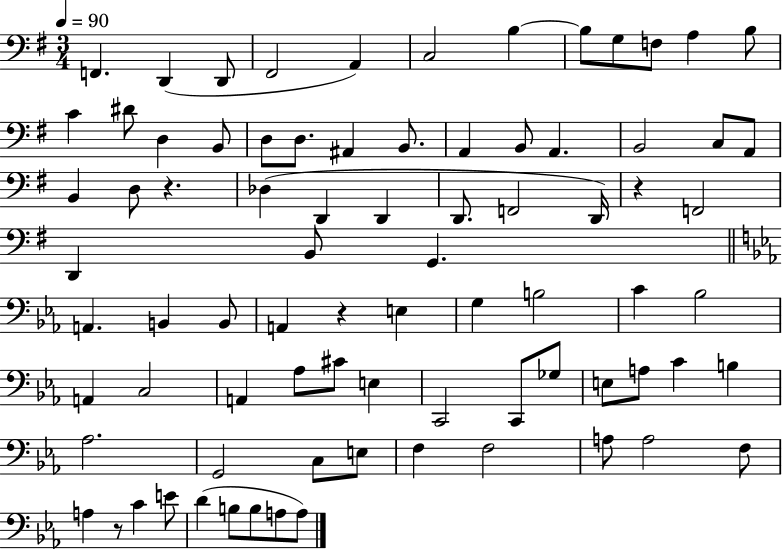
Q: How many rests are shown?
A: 4